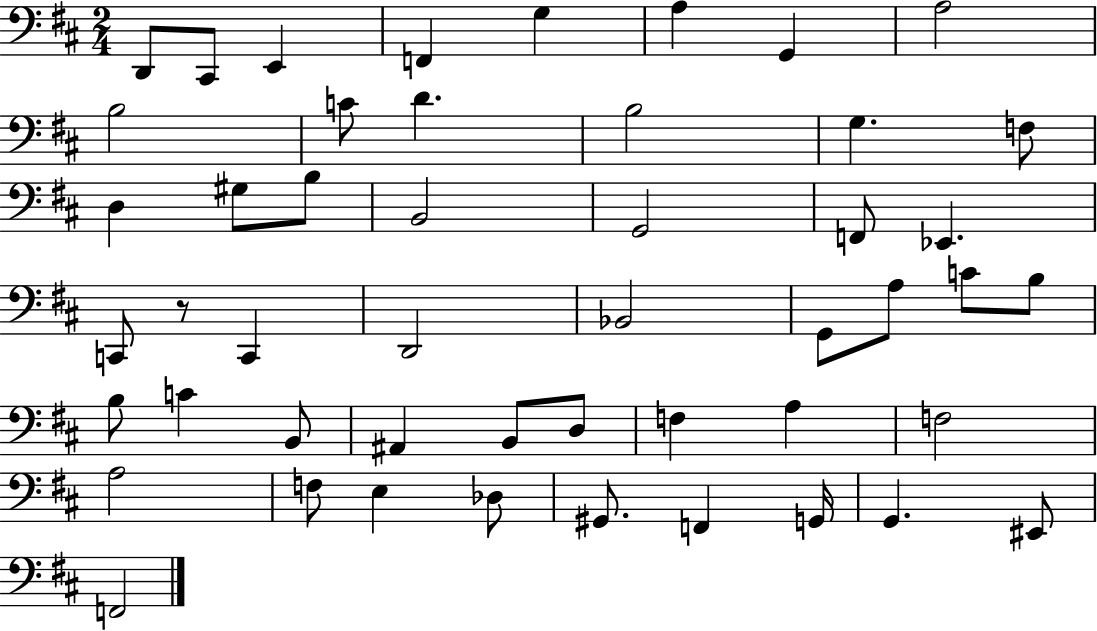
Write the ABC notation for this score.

X:1
T:
M:2/4
L:1/8
K:D clef=bass
D,, C,, E,,2 | =F,,2 G,2 | A,2 G,,2 | A,4 |
B,4 | =C D3 | B,4 | G,3 =F, |
D,2 ^G, B, | B,,4 | G,,4 | =F,, _E,,3 |
=C,, z =C,,2 | D,,4 | _B,,4 | G,, A, =C B, |
B, =C2 B,, | ^A,,2 B,, D, | =F,2 A,2 | =F,4 |
A,4 | =F, E,2 _D, | ^G,,3/2 =F,,2 =G,,/2 | G,,3 ^E,, |
=F,,4 |]